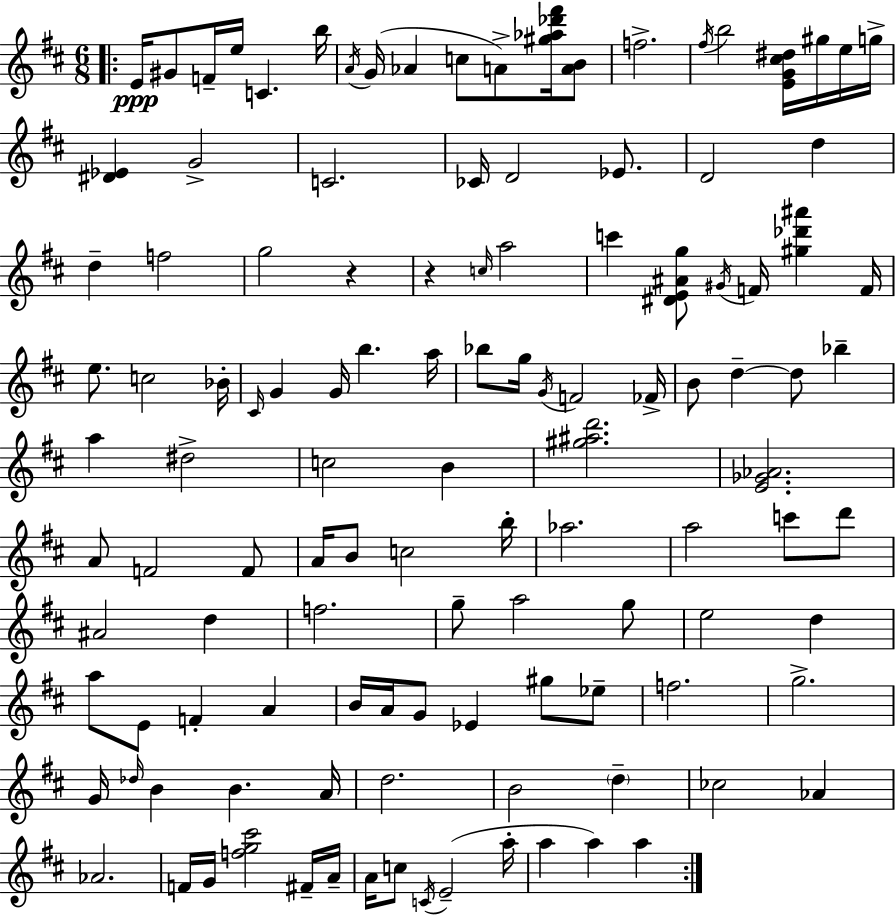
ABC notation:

X:1
T:
M:6/8
L:1/8
K:D
|: !ppp!E/2 ^G !tenuto!=F/2 e/2 =C3 b/2 | {/A/2} (G/2 _A2 =c !accent!=A) [^g_a_d'f']/2 [=AB] | !accent!=f6 | {/f/2} b4 [EGc^d]/2 ^g/2 e/2 !accent!=g/2 |
[^D_E]2 !accent!G4 | =C6 | _C/2 D4 _E3/2 | D4 d2 |
!tenuto!d2 =f4 | g4 z2 | z2 {=c/2} a4 | =c'2 [^DE^Ag] {/^G/2} =F/2 [^g_d'^a']2 =F/2 |
e3/2 =c4 ._B/2 | {C/2} G2 G/2 b3 a/2 | _b g/2 {/G/2} =F4 !accent!_F/2 | B !tenuto!d2- d !tenuto!_b2 |
a2 !accent!^d4 | =c4 B2 | [^g^ad']6 | [E_G_A]6 |
A =F4 =F | A/2 B =c4 .b/2 | _a6 | a4 =c' d' |
^A4 d2 | =f6 | !tenuto!g a4 g | e4 d2 |
a E .=F2 A2 | B/2 A/2 G _E2 ^g !tenuto!_e | =f6 | !accent!g6 |
G/2 {_d/2} B2 B3 A/2 | d6 | B4 !tenuto!d2 | _c4 _A2 |
_A6 | =F/2 G/2 [=fgc']4 !tenuto!^F/2 !tenuto!A/2 | A/2 =c {/=C/2} (!tenuto!E4 .a/2 | a2 a2) a2 :|